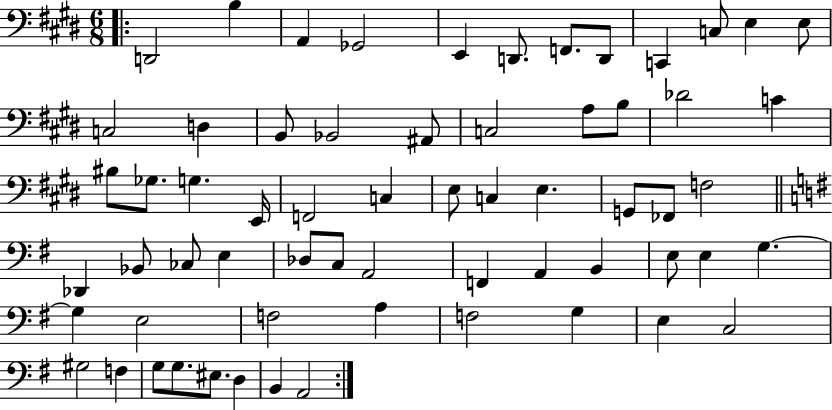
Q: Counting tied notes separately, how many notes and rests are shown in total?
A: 63